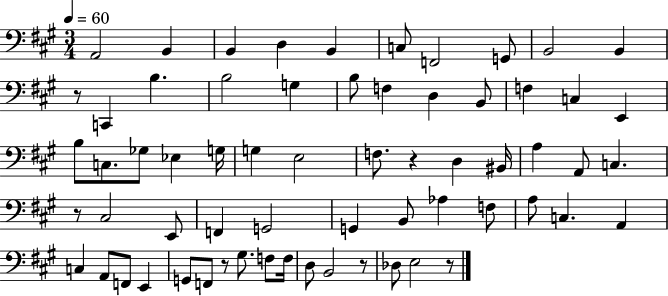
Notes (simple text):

A2/h B2/q B2/q D3/q B2/q C3/e F2/h G2/e B2/h B2/q R/e C2/q B3/q. B3/h G3/q B3/e F3/q D3/q B2/e F3/q C3/q E2/q B3/e C3/e. Gb3/e Eb3/q G3/s G3/q E3/h F3/e. R/q D3/q B#2/s A3/q A2/e C3/q. R/e C#3/h E2/e F2/q G2/h G2/q B2/e Ab3/q F3/e A3/e C3/q. A2/q C3/q A2/e F2/e E2/q G2/e F2/e R/e G#3/e. F3/e F3/s D3/e B2/h R/e Db3/e E3/h R/e